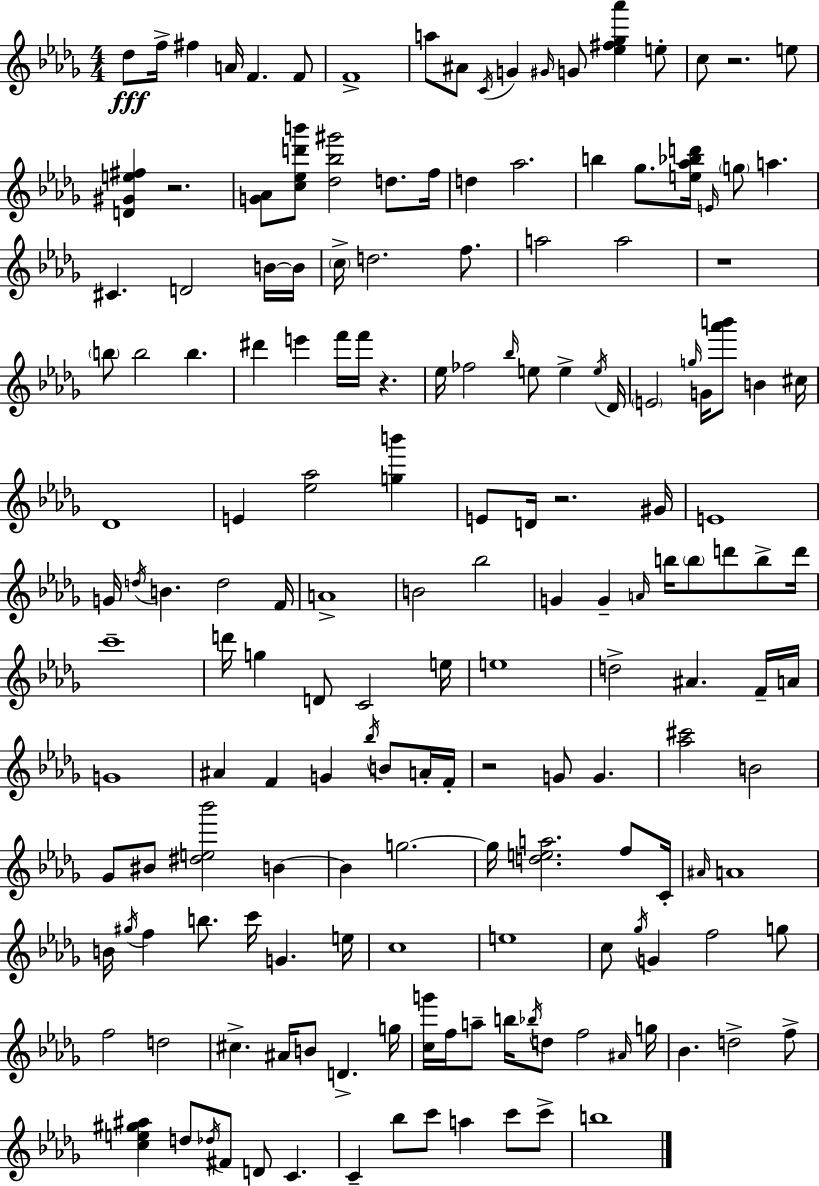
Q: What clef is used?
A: treble